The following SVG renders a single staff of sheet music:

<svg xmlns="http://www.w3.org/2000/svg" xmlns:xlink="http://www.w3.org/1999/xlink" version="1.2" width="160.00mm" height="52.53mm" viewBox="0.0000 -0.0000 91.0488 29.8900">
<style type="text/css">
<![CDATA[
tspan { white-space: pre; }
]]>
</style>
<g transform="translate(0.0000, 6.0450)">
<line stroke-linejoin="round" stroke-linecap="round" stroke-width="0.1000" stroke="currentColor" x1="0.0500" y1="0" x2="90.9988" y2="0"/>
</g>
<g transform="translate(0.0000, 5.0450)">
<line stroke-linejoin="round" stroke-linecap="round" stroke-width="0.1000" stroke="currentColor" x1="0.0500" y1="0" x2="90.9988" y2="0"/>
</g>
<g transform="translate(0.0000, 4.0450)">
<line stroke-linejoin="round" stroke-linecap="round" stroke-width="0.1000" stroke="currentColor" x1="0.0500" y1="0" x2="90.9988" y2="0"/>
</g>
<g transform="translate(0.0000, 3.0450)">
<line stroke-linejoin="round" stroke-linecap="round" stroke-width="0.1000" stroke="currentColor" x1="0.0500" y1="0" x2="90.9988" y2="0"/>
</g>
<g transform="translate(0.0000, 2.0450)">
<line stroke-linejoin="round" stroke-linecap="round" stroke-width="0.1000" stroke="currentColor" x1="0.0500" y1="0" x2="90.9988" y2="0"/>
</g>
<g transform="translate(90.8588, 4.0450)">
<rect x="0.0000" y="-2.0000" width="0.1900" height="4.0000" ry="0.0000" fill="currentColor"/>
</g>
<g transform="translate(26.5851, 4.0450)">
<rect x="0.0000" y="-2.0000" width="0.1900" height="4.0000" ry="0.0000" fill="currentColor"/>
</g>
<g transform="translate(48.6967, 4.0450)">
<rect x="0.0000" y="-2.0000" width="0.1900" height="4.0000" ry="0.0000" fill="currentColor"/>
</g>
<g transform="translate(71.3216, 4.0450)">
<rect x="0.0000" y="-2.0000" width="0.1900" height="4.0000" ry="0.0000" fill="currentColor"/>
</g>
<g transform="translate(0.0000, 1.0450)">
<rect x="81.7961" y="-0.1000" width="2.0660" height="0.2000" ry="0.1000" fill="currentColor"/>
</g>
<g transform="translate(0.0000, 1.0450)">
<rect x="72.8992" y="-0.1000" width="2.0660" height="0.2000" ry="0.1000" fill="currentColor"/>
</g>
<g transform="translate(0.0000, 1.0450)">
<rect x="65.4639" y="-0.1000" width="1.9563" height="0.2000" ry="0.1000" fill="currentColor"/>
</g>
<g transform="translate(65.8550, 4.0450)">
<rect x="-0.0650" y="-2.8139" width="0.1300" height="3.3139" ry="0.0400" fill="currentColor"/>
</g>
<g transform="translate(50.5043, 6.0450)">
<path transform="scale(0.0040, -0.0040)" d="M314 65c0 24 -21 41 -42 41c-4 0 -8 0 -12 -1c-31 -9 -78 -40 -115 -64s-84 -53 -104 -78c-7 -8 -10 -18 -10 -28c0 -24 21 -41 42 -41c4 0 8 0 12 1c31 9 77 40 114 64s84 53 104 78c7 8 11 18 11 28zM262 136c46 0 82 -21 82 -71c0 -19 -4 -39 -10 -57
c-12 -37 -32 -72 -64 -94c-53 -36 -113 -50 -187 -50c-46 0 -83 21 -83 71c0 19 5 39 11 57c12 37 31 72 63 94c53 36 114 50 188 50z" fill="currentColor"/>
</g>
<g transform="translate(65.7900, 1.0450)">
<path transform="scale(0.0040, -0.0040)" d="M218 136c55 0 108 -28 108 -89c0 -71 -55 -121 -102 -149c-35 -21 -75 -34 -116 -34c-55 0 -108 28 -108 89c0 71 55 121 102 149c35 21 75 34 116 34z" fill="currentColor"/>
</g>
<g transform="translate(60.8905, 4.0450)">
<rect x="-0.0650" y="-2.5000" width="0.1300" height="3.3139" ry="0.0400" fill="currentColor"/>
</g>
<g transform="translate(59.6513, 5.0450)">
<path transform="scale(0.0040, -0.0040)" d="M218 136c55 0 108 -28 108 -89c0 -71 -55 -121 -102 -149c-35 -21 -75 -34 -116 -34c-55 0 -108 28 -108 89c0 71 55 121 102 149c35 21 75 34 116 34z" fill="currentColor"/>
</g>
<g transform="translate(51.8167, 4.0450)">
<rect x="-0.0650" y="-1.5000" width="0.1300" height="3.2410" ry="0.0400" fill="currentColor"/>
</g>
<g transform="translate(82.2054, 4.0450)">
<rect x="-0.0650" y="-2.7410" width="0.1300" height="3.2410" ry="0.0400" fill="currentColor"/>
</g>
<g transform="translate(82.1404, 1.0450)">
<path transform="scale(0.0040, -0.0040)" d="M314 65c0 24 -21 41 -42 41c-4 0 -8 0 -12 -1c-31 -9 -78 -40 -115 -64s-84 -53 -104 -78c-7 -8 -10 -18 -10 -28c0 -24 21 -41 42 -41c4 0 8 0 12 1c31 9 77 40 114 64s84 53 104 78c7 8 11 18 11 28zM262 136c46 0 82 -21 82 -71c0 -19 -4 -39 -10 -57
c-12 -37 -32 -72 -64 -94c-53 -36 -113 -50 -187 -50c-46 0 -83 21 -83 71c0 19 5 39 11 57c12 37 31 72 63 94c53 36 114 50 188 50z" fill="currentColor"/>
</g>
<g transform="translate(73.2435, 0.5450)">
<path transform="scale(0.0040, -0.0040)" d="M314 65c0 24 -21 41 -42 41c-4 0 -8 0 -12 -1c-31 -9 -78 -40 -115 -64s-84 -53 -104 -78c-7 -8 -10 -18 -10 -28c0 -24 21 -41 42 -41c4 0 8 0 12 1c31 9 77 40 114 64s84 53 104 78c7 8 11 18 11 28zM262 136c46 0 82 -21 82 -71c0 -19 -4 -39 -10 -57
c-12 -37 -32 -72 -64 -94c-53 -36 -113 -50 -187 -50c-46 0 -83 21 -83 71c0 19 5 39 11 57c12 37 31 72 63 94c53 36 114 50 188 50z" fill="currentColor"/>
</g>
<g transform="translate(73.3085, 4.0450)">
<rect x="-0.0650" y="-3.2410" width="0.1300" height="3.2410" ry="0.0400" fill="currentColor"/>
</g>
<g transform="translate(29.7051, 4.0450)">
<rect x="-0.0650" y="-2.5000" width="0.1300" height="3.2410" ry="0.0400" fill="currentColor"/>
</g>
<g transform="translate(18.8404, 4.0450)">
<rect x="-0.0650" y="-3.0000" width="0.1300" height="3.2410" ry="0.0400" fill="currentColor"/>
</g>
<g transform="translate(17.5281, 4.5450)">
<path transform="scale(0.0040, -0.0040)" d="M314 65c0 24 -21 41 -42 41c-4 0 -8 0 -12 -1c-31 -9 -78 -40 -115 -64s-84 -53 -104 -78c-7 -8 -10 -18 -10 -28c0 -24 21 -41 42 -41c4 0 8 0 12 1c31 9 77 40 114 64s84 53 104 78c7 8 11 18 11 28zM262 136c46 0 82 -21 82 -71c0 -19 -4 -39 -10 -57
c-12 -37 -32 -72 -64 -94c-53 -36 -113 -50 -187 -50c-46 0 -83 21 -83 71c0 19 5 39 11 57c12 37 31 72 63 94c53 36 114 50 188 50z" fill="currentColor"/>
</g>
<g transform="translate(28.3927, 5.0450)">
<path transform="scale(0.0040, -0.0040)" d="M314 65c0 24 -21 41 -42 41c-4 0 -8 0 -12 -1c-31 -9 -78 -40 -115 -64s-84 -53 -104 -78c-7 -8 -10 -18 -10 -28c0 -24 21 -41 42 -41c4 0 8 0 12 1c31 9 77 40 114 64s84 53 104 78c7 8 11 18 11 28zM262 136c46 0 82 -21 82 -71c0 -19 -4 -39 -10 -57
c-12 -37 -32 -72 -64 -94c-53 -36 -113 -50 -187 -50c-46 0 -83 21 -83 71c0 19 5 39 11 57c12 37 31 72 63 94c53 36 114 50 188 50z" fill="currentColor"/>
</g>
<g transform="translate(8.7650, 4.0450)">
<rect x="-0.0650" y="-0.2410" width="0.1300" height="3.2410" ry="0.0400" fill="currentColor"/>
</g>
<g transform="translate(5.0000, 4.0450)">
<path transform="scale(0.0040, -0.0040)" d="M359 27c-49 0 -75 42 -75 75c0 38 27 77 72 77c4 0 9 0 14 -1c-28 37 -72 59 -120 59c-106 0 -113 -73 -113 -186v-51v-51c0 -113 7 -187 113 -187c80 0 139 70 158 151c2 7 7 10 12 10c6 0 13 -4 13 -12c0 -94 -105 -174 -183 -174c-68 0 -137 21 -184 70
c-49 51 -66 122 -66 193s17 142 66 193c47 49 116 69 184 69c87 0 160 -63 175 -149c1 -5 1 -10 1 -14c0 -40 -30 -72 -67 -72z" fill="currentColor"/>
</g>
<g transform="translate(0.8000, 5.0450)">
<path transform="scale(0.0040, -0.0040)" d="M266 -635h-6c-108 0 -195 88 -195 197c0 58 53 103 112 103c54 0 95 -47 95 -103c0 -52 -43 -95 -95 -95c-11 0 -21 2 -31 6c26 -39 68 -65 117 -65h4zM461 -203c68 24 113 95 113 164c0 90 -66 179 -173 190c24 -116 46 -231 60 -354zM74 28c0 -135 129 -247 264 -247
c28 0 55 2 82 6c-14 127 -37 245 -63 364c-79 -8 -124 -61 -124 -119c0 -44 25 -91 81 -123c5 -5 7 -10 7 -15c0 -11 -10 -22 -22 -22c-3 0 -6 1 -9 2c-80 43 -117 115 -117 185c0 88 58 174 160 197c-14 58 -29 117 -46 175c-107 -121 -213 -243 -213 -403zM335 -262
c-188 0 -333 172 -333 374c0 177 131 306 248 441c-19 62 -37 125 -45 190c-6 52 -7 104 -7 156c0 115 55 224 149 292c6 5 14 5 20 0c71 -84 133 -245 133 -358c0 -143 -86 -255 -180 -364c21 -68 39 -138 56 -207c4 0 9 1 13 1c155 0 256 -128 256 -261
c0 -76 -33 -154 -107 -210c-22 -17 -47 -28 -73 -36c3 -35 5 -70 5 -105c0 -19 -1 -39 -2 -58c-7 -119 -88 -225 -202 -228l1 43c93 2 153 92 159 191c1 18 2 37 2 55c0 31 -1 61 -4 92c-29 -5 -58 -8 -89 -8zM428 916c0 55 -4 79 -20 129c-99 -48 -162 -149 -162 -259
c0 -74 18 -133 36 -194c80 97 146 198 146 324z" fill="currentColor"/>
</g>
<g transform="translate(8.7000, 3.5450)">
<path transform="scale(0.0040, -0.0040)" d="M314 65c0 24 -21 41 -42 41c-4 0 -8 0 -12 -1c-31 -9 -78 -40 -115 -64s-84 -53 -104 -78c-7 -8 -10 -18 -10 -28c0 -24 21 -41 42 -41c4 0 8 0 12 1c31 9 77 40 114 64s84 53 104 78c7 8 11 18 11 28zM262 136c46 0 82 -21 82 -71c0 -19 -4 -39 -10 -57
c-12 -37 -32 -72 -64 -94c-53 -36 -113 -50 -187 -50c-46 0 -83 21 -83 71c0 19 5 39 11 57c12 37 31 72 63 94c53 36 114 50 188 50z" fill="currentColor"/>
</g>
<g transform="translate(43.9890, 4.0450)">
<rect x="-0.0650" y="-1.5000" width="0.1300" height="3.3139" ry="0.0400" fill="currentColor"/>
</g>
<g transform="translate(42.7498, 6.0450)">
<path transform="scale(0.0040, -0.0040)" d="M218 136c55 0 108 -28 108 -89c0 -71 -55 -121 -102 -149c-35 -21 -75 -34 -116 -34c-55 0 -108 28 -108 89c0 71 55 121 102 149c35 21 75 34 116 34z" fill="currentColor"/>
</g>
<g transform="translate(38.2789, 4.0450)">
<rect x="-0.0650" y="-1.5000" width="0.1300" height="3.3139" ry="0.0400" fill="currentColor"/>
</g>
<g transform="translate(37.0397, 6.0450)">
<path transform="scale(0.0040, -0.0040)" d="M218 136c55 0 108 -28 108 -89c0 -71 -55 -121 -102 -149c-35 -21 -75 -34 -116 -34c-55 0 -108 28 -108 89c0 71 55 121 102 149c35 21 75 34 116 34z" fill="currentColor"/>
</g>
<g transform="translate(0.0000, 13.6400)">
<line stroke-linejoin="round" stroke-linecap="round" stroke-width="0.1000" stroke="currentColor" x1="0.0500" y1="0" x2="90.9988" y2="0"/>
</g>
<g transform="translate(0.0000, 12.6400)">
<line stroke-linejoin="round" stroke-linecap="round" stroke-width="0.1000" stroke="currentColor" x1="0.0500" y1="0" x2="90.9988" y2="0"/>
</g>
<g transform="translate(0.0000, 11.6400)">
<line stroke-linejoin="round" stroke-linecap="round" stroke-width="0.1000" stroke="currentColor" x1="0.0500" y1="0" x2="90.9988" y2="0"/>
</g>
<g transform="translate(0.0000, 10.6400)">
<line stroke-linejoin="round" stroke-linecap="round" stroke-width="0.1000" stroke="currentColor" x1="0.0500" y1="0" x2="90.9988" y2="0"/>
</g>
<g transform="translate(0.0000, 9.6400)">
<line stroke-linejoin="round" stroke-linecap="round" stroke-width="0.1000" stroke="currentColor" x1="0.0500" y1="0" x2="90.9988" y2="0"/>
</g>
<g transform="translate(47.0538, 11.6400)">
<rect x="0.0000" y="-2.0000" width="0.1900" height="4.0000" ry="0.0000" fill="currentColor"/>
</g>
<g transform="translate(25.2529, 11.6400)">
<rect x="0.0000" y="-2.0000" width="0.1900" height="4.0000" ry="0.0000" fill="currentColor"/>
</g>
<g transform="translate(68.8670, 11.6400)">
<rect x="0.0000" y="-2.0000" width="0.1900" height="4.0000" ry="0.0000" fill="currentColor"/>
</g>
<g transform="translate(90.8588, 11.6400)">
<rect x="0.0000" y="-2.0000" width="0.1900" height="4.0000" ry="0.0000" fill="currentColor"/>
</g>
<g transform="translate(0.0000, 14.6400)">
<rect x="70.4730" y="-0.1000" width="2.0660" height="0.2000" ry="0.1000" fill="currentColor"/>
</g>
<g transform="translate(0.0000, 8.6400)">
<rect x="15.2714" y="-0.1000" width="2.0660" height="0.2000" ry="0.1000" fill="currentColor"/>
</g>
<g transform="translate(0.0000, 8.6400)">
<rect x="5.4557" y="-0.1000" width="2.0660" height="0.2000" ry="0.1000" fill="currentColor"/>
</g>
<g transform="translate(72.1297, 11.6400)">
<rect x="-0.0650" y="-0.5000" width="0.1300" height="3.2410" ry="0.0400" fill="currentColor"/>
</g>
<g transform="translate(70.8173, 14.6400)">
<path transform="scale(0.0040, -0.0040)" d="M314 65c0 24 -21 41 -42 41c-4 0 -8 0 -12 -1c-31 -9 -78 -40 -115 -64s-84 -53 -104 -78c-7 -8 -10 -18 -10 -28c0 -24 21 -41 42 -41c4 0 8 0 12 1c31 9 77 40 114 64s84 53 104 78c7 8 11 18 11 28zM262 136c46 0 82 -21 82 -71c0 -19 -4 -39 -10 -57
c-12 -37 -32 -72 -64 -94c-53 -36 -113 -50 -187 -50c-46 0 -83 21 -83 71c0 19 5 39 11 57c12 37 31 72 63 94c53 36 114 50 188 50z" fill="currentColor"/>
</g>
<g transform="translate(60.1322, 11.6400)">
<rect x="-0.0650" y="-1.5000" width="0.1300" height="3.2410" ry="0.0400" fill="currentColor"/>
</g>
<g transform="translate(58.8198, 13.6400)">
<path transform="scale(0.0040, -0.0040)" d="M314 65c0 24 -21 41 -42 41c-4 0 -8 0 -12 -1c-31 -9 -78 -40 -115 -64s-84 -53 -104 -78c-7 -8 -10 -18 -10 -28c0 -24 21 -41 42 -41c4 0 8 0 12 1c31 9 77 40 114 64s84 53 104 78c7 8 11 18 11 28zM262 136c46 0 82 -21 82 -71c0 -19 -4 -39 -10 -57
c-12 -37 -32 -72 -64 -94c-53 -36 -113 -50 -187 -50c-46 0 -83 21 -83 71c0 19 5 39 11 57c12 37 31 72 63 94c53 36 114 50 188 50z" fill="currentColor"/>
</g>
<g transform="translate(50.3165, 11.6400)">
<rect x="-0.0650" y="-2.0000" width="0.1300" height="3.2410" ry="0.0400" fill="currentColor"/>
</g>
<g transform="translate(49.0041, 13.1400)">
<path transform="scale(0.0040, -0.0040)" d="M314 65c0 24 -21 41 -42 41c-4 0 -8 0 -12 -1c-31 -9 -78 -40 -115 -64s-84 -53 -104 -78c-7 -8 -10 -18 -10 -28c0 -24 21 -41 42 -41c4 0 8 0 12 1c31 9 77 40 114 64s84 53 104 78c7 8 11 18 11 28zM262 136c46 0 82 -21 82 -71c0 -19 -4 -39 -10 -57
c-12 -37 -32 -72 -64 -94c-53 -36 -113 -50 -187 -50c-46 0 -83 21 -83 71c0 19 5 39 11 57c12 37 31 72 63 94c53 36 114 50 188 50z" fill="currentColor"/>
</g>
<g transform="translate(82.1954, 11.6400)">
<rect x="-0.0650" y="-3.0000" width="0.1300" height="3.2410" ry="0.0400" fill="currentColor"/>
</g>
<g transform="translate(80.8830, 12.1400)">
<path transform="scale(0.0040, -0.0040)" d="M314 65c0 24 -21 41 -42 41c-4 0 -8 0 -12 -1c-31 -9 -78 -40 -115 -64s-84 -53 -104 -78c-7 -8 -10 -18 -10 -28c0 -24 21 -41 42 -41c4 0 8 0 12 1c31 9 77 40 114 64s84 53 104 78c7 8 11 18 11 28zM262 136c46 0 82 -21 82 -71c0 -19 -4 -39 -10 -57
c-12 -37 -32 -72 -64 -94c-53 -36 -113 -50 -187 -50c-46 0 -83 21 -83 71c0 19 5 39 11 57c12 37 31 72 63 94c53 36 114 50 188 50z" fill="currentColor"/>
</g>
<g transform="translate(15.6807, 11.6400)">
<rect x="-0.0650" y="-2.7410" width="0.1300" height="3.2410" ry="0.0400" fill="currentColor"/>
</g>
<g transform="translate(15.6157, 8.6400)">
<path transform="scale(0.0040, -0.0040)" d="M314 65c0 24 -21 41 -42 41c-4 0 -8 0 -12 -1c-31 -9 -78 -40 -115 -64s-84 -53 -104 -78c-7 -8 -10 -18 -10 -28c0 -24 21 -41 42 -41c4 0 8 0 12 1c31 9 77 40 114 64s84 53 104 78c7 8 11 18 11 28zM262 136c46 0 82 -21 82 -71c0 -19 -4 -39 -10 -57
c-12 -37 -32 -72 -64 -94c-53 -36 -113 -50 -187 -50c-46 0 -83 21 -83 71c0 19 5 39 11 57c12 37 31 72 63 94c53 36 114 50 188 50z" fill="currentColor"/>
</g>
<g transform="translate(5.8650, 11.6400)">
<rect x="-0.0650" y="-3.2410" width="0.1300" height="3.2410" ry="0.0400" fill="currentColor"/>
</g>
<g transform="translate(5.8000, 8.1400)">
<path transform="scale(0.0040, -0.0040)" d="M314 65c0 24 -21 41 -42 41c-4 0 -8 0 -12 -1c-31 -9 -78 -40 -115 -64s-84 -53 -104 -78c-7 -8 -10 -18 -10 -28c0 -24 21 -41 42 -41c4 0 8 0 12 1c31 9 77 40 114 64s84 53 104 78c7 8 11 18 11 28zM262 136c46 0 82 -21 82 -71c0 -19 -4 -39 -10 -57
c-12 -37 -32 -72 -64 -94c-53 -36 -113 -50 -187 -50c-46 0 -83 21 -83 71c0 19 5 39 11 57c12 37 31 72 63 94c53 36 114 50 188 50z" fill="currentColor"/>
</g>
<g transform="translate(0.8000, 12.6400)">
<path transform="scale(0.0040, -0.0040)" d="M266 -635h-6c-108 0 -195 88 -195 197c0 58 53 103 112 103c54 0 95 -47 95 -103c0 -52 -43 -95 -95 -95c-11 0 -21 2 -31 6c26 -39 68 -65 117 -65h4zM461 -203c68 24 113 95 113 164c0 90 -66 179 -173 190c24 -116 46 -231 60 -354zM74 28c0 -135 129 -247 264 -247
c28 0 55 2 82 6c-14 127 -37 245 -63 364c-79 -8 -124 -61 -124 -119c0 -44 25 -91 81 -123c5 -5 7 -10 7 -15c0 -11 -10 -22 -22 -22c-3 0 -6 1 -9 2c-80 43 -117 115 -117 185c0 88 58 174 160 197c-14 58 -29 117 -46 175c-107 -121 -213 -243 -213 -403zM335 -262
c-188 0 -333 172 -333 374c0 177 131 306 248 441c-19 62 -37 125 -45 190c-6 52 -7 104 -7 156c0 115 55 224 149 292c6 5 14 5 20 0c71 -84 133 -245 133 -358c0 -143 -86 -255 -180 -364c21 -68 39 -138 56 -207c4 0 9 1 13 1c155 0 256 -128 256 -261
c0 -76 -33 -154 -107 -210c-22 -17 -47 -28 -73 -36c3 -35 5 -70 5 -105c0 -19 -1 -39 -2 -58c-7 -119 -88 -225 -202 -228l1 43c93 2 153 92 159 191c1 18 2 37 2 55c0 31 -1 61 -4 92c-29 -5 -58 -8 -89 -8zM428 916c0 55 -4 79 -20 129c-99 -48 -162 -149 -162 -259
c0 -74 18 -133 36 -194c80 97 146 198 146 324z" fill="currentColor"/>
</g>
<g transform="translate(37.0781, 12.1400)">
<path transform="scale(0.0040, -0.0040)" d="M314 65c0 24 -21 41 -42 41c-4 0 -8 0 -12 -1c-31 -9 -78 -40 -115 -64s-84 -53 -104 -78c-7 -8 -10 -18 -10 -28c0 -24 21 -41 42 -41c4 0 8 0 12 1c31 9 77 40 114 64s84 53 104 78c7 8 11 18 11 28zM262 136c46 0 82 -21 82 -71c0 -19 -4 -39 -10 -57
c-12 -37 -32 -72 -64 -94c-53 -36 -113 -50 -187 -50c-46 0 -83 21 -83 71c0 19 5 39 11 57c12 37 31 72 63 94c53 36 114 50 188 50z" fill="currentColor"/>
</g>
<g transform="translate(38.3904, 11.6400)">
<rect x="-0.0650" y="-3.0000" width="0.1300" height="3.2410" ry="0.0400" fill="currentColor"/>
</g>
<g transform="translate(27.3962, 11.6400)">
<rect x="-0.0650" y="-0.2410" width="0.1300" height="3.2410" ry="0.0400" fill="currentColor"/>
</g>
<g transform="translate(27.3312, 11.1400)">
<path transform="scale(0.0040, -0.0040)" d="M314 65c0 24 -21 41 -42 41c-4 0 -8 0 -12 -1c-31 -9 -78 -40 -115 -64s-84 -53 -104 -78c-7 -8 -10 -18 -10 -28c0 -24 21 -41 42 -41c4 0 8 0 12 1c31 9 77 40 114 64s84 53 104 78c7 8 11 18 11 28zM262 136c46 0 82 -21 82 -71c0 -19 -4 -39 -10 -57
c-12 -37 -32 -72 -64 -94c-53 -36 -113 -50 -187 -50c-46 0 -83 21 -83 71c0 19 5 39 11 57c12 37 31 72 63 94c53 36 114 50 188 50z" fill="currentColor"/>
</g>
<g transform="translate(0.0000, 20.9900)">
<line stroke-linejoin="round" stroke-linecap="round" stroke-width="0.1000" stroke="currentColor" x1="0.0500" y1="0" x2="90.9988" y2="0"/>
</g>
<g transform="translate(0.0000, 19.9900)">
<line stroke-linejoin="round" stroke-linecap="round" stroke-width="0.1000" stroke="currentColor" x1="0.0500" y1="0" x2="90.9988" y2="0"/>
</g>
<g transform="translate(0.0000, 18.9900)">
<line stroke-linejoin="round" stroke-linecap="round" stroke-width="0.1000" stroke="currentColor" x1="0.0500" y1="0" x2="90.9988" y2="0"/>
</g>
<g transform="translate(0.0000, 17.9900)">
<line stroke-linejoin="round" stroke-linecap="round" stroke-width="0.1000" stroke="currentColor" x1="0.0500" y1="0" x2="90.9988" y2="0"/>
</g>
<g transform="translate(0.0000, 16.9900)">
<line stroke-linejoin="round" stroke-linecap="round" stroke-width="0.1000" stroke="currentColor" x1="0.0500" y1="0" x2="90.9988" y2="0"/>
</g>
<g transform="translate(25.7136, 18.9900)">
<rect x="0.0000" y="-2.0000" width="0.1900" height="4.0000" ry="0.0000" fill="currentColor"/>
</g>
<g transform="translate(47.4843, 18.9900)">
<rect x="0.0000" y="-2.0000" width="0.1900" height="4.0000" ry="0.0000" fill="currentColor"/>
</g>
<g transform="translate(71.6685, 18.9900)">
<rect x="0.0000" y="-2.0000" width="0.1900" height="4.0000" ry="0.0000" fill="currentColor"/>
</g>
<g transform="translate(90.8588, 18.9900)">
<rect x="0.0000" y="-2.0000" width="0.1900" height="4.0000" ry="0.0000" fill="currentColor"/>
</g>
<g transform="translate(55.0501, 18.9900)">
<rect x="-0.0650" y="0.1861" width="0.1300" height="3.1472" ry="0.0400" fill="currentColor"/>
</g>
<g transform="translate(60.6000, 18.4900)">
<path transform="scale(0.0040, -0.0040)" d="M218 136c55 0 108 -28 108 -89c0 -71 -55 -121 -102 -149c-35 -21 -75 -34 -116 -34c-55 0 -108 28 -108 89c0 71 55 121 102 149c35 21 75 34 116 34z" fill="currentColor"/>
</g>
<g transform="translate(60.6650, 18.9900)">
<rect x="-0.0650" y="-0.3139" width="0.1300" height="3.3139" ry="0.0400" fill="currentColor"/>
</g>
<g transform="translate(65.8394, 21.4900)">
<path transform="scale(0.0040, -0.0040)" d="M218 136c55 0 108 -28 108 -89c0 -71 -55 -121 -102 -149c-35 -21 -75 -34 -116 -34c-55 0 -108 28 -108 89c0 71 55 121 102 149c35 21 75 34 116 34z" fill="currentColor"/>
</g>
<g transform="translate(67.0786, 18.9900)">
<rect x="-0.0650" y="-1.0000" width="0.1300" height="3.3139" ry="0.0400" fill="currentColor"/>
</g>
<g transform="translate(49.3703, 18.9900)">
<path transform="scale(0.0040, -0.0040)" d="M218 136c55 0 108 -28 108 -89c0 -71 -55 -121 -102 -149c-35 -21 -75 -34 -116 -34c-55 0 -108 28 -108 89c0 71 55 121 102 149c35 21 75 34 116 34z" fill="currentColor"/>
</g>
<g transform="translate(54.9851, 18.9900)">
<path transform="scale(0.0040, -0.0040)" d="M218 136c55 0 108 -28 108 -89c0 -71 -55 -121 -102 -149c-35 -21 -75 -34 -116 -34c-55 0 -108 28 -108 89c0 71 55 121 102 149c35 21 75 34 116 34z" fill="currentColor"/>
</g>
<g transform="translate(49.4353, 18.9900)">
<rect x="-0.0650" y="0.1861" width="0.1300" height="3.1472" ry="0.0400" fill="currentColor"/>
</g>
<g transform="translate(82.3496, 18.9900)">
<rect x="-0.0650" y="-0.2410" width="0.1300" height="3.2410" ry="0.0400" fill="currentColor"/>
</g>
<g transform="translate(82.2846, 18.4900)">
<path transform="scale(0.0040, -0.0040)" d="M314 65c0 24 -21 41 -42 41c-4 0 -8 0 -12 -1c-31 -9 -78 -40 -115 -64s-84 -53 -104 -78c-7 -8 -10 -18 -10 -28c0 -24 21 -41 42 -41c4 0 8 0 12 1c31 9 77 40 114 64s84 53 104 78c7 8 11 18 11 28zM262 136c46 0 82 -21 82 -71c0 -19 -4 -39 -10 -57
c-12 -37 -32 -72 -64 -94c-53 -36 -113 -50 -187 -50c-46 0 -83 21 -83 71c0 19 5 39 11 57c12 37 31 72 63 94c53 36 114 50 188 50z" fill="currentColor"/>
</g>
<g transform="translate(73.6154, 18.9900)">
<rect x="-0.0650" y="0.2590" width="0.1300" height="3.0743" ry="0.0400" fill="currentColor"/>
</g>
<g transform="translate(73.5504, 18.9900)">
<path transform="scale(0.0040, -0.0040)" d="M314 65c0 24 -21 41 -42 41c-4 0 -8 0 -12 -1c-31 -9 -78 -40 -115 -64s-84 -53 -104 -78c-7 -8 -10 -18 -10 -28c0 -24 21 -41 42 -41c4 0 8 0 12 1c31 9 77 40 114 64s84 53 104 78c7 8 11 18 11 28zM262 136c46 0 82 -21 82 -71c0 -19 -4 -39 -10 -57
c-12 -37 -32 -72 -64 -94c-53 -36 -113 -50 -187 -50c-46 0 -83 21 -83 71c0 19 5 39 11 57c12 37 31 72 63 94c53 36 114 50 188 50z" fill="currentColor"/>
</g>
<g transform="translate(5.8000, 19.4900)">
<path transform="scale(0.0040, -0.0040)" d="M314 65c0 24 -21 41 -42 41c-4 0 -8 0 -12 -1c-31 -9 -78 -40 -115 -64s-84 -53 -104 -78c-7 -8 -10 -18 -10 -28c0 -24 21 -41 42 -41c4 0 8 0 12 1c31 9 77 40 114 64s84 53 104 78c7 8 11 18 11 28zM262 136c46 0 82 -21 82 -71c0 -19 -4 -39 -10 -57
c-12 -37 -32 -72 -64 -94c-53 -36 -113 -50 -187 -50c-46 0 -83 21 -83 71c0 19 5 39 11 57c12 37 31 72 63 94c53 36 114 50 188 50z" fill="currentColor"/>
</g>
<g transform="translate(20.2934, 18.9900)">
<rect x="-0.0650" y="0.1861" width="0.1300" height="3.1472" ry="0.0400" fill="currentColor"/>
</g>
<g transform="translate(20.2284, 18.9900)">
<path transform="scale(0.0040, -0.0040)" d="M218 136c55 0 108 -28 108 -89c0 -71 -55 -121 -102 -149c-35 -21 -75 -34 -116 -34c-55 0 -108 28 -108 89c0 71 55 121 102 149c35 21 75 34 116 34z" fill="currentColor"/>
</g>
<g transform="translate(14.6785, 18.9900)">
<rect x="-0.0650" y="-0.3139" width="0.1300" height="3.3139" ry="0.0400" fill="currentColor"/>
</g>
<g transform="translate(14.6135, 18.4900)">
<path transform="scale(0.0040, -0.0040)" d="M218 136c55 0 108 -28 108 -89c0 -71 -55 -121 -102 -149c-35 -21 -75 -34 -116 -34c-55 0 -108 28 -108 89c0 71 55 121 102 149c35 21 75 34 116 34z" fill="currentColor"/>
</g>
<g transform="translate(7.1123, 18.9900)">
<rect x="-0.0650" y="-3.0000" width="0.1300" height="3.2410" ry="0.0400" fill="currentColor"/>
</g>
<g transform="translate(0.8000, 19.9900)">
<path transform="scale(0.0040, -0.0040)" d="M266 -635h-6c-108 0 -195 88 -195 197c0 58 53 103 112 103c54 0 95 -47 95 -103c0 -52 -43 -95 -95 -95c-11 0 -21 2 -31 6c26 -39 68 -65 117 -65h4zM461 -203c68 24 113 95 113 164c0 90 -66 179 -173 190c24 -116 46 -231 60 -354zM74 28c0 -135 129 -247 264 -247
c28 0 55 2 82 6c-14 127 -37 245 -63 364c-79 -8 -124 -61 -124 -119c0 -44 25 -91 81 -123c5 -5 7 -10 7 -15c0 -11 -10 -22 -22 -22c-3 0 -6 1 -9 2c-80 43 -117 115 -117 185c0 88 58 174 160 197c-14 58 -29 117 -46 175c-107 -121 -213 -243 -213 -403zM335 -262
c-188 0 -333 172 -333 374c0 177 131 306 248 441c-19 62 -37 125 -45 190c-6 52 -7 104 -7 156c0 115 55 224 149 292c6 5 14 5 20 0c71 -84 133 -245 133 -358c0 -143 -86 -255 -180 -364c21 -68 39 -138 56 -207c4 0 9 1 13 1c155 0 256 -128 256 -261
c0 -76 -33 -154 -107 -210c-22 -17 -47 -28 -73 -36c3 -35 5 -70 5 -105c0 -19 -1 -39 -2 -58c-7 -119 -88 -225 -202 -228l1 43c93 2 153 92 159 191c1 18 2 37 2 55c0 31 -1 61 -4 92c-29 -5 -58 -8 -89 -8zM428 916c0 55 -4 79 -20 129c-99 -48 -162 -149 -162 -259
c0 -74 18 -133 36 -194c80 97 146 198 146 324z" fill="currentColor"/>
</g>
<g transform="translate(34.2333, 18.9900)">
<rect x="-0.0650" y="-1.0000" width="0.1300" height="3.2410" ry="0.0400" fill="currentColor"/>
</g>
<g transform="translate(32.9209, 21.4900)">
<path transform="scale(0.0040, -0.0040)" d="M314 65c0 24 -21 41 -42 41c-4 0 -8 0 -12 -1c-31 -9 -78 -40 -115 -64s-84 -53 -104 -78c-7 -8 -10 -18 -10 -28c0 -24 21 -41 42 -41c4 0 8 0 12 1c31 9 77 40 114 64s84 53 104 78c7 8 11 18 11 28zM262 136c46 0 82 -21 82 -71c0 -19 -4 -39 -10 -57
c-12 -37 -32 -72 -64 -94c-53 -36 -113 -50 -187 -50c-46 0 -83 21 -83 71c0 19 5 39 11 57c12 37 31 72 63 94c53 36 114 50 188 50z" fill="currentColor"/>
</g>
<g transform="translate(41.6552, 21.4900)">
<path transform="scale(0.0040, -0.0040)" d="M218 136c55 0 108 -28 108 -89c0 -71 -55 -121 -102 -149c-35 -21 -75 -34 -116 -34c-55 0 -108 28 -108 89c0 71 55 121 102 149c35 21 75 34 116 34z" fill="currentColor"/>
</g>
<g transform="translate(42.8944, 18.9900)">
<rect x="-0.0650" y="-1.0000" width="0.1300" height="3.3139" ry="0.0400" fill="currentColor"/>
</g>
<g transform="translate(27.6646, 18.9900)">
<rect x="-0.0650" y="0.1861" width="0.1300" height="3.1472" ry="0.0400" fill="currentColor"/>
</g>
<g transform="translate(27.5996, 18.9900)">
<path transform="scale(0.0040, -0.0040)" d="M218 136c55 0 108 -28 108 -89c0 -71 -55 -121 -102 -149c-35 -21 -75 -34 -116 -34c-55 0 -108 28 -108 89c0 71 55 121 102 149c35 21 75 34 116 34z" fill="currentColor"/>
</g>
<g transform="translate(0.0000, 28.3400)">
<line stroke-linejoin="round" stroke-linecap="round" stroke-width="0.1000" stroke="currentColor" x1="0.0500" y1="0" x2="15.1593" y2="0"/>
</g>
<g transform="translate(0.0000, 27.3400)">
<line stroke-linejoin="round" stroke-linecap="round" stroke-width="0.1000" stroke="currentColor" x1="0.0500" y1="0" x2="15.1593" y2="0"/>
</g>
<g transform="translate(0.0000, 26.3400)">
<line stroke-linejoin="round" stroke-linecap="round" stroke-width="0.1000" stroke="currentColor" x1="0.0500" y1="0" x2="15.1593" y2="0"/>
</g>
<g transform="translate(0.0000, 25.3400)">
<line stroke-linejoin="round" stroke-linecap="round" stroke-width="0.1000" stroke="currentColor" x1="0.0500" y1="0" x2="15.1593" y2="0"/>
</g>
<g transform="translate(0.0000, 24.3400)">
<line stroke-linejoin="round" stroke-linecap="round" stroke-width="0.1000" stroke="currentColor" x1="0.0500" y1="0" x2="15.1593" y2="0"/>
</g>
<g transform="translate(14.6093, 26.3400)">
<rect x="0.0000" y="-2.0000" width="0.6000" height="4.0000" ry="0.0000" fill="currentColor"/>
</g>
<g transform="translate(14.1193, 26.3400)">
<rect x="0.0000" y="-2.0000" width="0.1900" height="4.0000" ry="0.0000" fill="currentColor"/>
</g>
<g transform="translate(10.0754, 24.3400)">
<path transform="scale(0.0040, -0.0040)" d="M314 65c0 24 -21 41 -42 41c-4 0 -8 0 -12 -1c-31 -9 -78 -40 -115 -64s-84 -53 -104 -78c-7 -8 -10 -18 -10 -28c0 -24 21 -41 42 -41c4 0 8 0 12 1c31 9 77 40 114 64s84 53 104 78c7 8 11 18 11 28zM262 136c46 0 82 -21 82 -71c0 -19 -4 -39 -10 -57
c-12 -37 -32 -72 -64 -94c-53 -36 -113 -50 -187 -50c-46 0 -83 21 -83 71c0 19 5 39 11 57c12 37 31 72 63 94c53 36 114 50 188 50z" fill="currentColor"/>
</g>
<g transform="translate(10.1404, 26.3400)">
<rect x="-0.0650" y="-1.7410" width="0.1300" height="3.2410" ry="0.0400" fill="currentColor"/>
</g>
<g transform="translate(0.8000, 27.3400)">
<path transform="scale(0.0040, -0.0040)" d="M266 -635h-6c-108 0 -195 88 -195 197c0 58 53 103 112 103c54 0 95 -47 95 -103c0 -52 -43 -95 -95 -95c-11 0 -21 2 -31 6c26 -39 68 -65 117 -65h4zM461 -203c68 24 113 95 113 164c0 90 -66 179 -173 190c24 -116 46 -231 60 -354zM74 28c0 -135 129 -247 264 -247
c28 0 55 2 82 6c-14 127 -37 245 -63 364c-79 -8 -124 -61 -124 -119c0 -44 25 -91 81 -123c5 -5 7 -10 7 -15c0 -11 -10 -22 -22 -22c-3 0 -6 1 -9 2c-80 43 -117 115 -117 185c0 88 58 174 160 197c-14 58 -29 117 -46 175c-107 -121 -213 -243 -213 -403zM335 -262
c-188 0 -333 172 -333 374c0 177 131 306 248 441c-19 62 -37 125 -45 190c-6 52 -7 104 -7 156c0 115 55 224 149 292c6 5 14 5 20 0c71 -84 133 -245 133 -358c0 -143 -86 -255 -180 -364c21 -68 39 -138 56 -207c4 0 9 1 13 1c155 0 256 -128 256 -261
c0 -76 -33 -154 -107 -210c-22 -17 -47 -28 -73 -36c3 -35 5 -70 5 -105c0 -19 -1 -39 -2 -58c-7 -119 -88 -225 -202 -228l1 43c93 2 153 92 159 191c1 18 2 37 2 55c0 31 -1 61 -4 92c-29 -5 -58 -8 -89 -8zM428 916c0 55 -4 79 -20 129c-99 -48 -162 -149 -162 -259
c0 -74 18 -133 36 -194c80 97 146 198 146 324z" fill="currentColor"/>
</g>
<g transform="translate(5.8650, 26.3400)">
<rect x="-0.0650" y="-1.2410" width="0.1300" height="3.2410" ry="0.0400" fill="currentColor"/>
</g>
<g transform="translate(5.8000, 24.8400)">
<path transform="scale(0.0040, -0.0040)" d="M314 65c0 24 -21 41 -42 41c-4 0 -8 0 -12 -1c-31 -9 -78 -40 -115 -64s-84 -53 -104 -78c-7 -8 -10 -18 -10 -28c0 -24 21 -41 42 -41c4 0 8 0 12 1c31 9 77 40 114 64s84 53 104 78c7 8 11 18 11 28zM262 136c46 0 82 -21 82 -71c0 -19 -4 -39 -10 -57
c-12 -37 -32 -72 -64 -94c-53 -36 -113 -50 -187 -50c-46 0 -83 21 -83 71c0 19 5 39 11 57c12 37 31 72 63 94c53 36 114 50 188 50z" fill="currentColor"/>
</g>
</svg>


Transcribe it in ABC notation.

X:1
T:
M:C
L:1/8
K:C
c4 A4 | G4 E2 E2 | E4 G2 a2 | b4 a4 |
b4 a4 | c4 A4 | F4 E4 | C4 A4 |
A4 c2 B2 | B2 D4 D2 | B2 B2 c2 D2 | B4 c4 |
e4 f4 |]